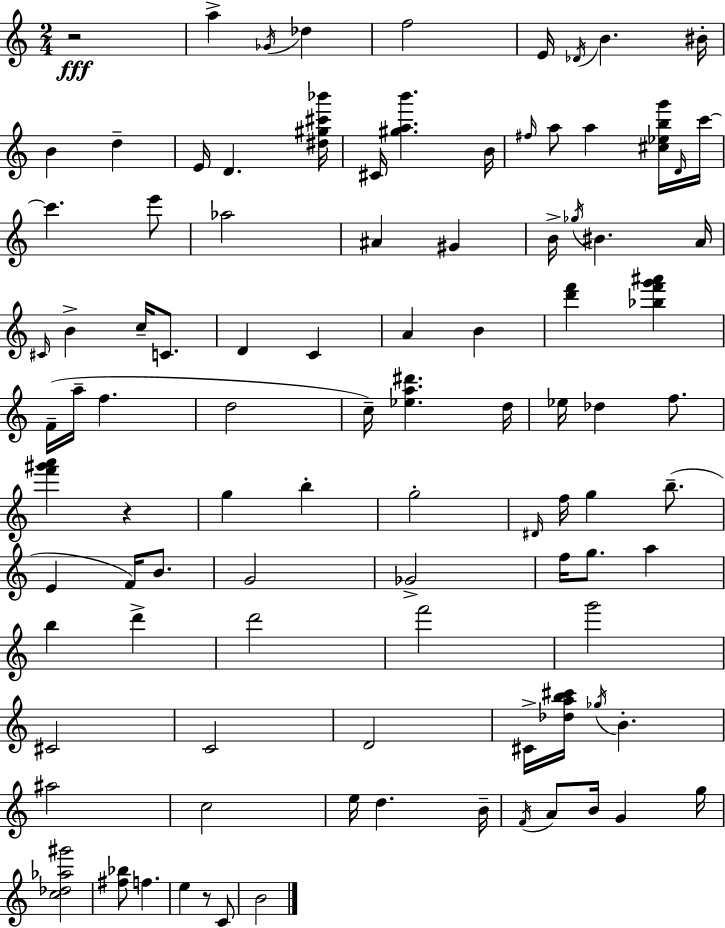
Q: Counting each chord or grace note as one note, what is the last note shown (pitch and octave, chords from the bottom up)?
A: B4